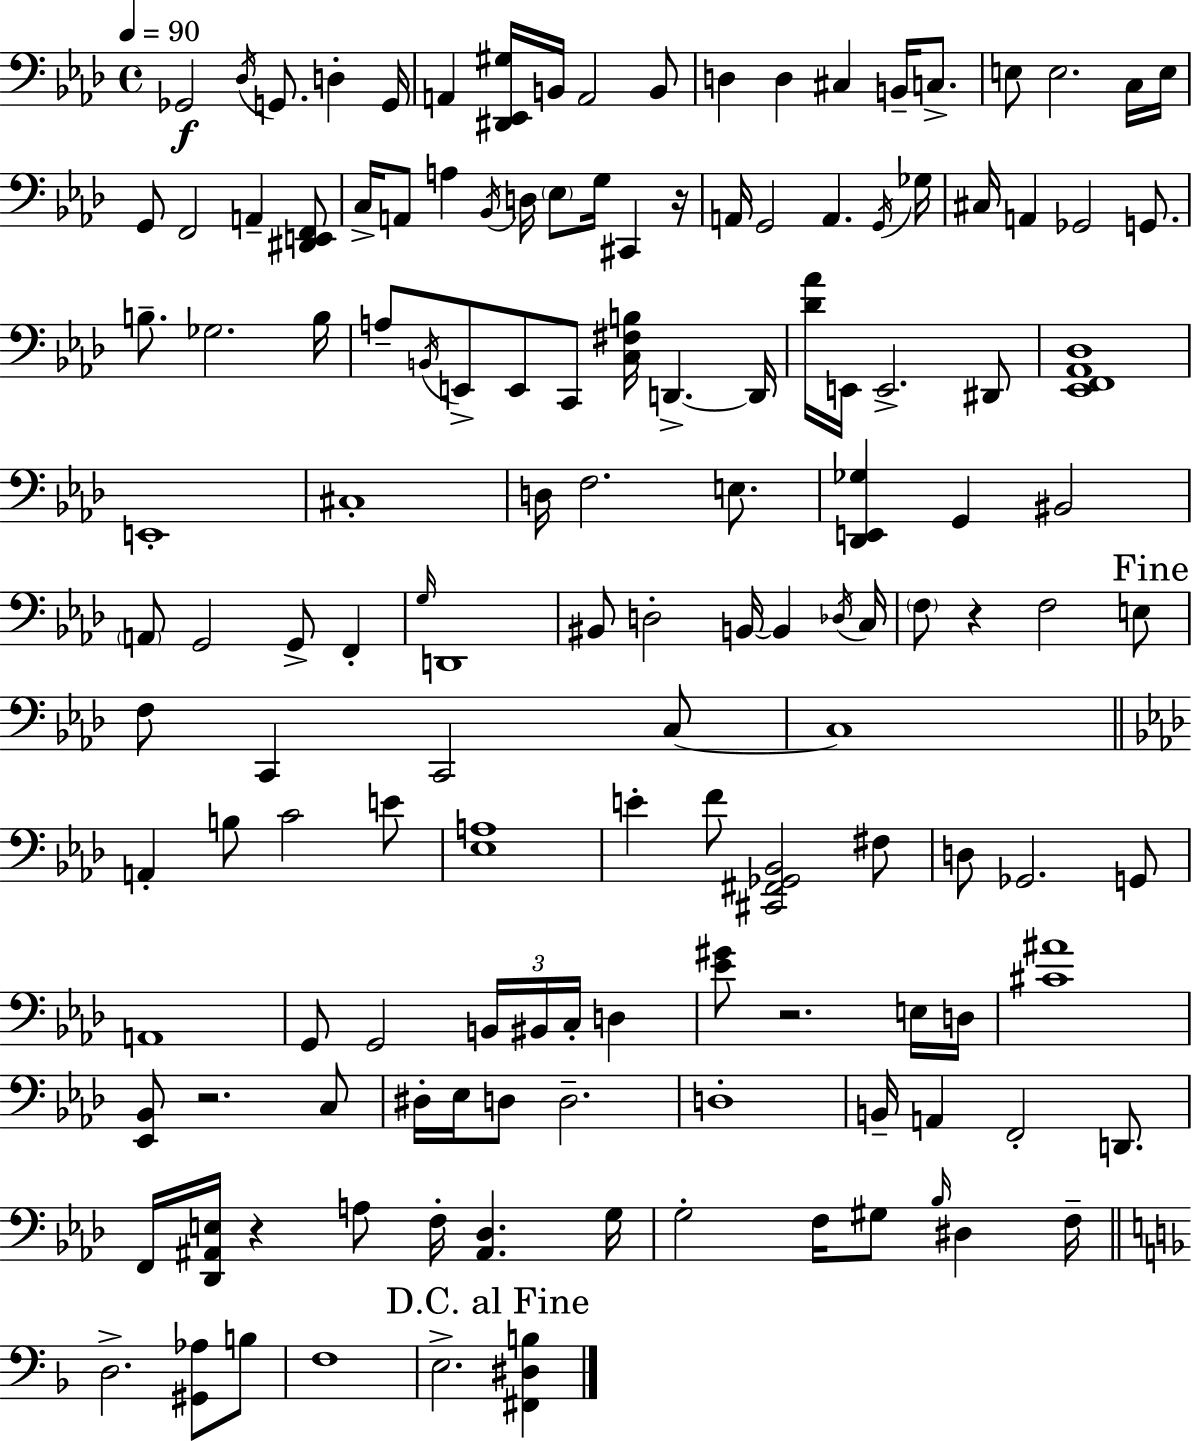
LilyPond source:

{
  \clef bass
  \time 4/4
  \defaultTimeSignature
  \key f \minor
  \tempo 4 = 90
  ges,2\f \acciaccatura { des16 } g,8. d4-. g,16 | a,4 <dis, ees, gis>16 b,16 a,2 b,8 | d4 d4 cis4 b,16-- c8.-> | e8 e2. c16 e16 | \break g,8 f,2 a,4-- <dis, e, f,>8 | c16-> a,8 a4 \acciaccatura { bes,16 } d16 \parenthesize ees8 g16 cis,4 r16 | a,16 g,2 a,4. \acciaccatura { g,16 } ges16 | cis16 a,4 ges,2 g,8. | \break b8.-- ges2. b16 | a8-- \acciaccatura { b,16 } e,8-> e,8 c,8 <c fis b>16 d,4.->~ d,16 | <des' aes'>16 e,16 e,2.-> dis,8 | <ees, f, aes, des>1 | \break e,1-. | cis1-. | d16 f2. e8. | <des, e, ges>4 g,4 bis,2 | \break \parenthesize a,8 g,2 g,8-> f,4-. | \grace { g16 } d,1 | bis,8 d2-. b,16~ b,4 \acciaccatura { des16 } c16 | \parenthesize f8 r4 f2 e8 | \break \once \override Score.RehearsalMark.break-visibility = #begin-of-line-invisible \once \override Score.RehearsalMark.self-alignment-X = #RIGHT \mark "Fine" f8 c,4 c,2 c8~ | c1 | \bar "||" \break \key aes \major a,4-. b8 c'2 e'8 | <ees a>1 | e'4-. f'8 <cis, fis, ges, bes,>2 fis8 | d8 ges,2. g,8 | \break a,1 | g,8 g,2 \tuplet 3/2 { b,16 bis,16 c16-. } d4 | <ees' gis'>8 r2. e16 d16 | <cis' ais'>1 | \break <ees, bes,>8 r2. c8 | dis16-. ees16 d8 d2.-- | d1-. | b,16-- a,4 f,2-. d,8. | \break f,16 <des, ais, e>16 r4 a8 f16-. <ais, des>4. g16 | g2-. f16 gis8 \grace { bes16 } dis4 f16-- | \bar "||" \break \key d \minor d2.-> <gis, aes>8 b8 | f1 | e2.-> <fis, dis b>4 | \once \override Score.RehearsalMark.break-visibility = #begin-of-line-invisible \once \override Score.RehearsalMark.self-alignment-X = #RIGHT \mark "D.C. al Fine" \bar "|."
}